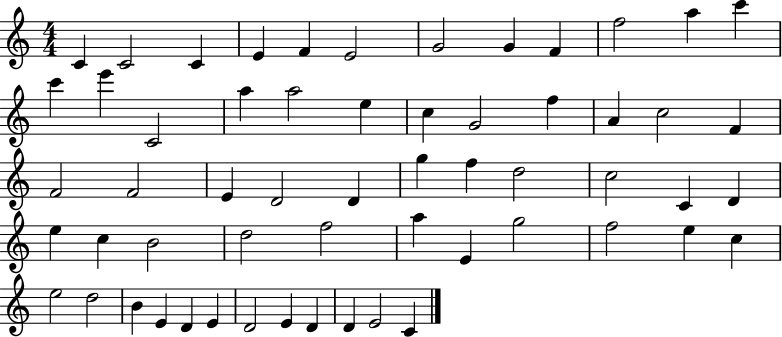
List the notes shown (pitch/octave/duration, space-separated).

C4/q C4/h C4/q E4/q F4/q E4/h G4/h G4/q F4/q F5/h A5/q C6/q C6/q E6/q C4/h A5/q A5/h E5/q C5/q G4/h F5/q A4/q C5/h F4/q F4/h F4/h E4/q D4/h D4/q G5/q F5/q D5/h C5/h C4/q D4/q E5/q C5/q B4/h D5/h F5/h A5/q E4/q G5/h F5/h E5/q C5/q E5/h D5/h B4/q E4/q D4/q E4/q D4/h E4/q D4/q D4/q E4/h C4/q